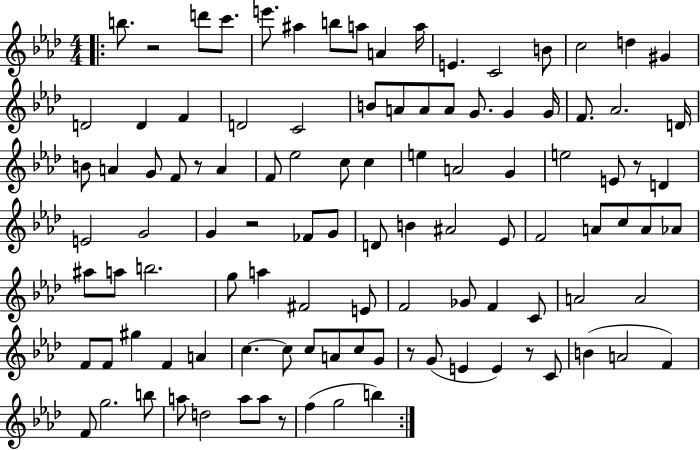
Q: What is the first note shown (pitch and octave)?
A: B5